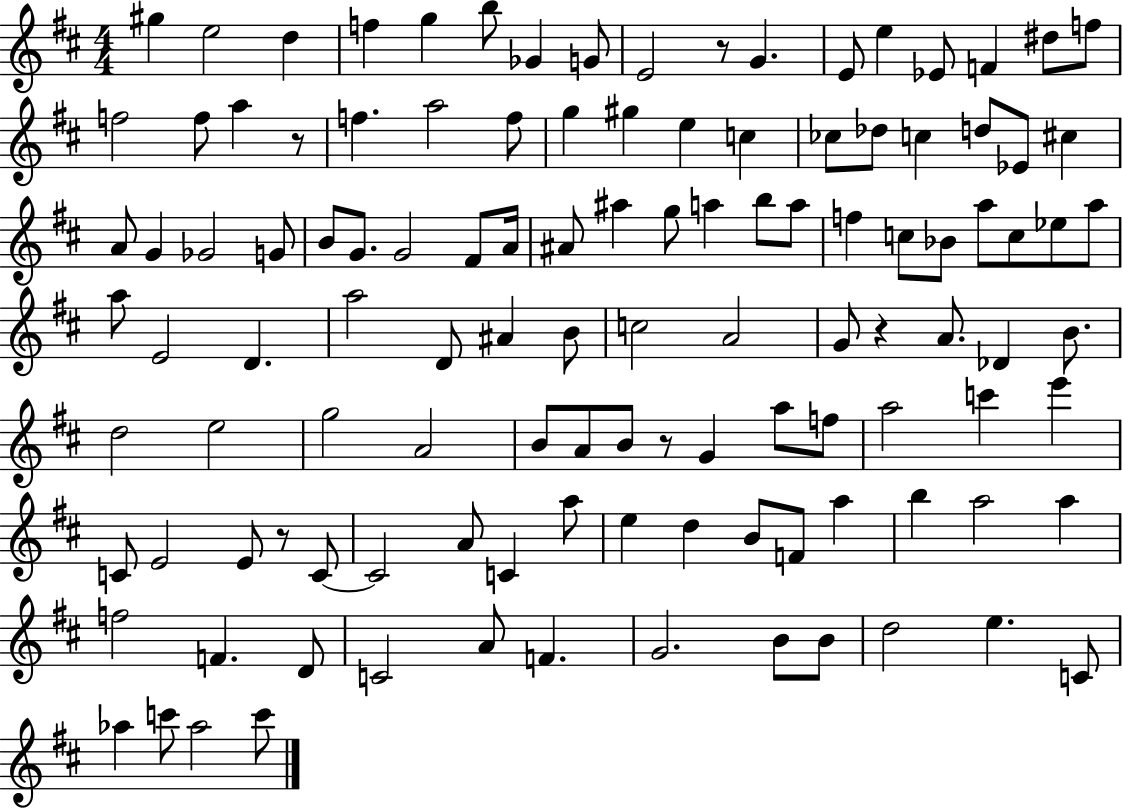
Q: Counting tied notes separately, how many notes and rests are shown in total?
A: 117